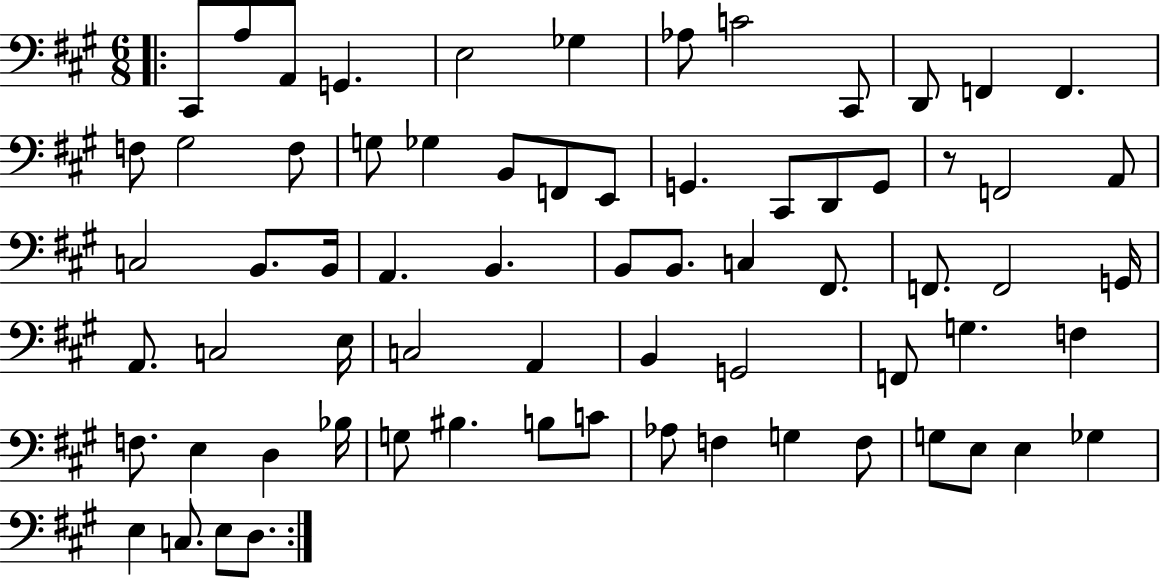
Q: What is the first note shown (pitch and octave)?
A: C#2